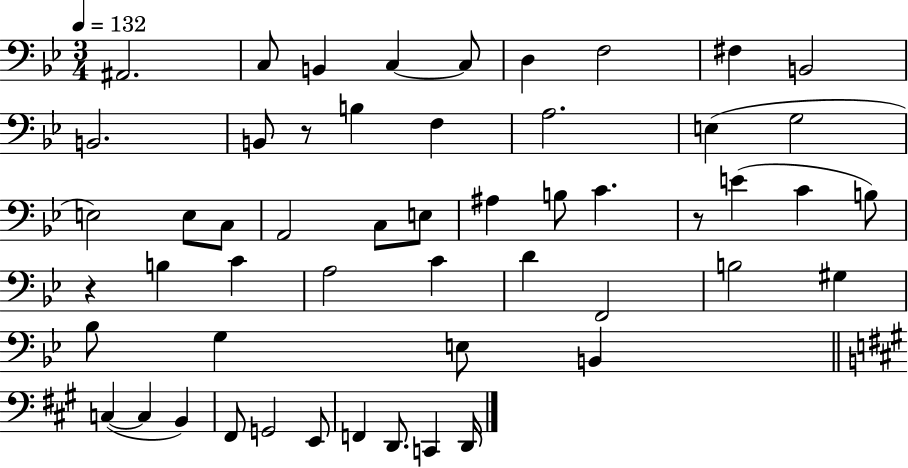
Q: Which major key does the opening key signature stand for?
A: Bb major